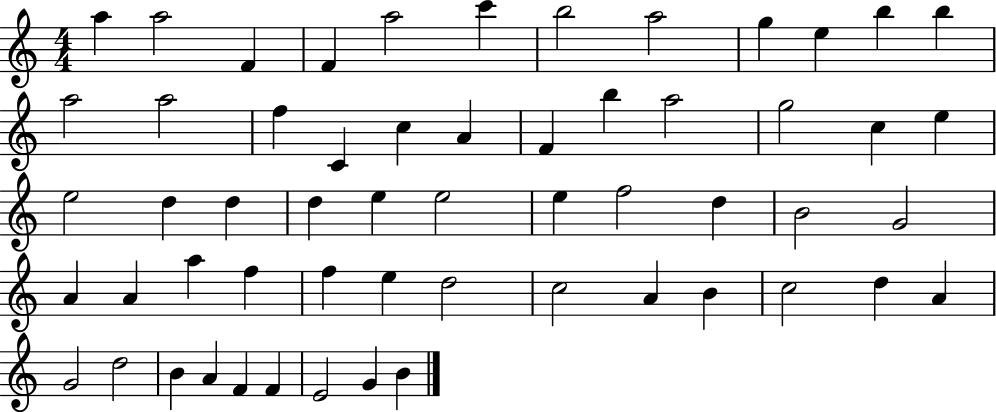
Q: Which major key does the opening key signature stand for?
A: C major